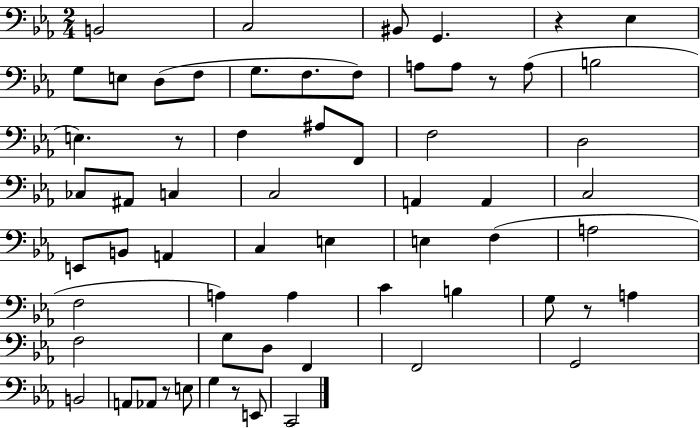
B2/h C3/h B#2/e G2/q. R/q Eb3/q G3/e E3/e D3/e F3/e G3/e. F3/e. F3/e A3/e A3/e R/e A3/e B3/h E3/q. R/e F3/q A#3/e F2/e F3/h D3/h Cb3/e A#2/e C3/q C3/h A2/q A2/q C3/h E2/e B2/e A2/q C3/q E3/q E3/q F3/q A3/h F3/h A3/q A3/q C4/q B3/q G3/e R/e A3/q F3/h G3/e D3/e F2/q F2/h G2/h B2/h A2/e Ab2/e R/e E3/e G3/q R/e E2/e C2/h